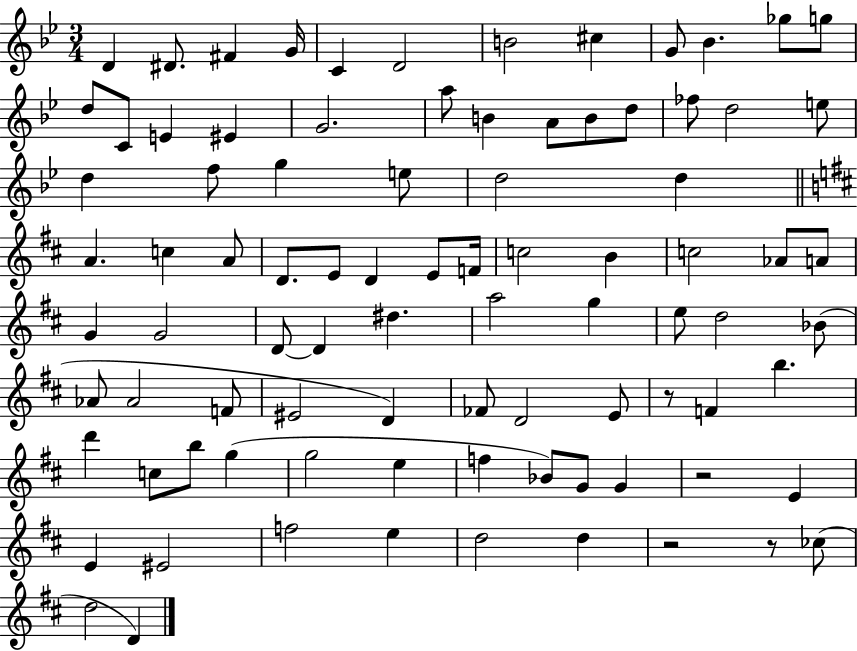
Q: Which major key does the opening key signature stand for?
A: Bb major